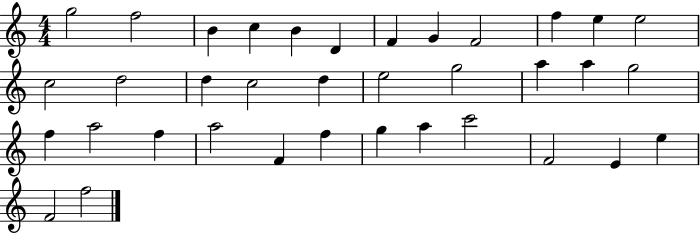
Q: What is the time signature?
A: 4/4